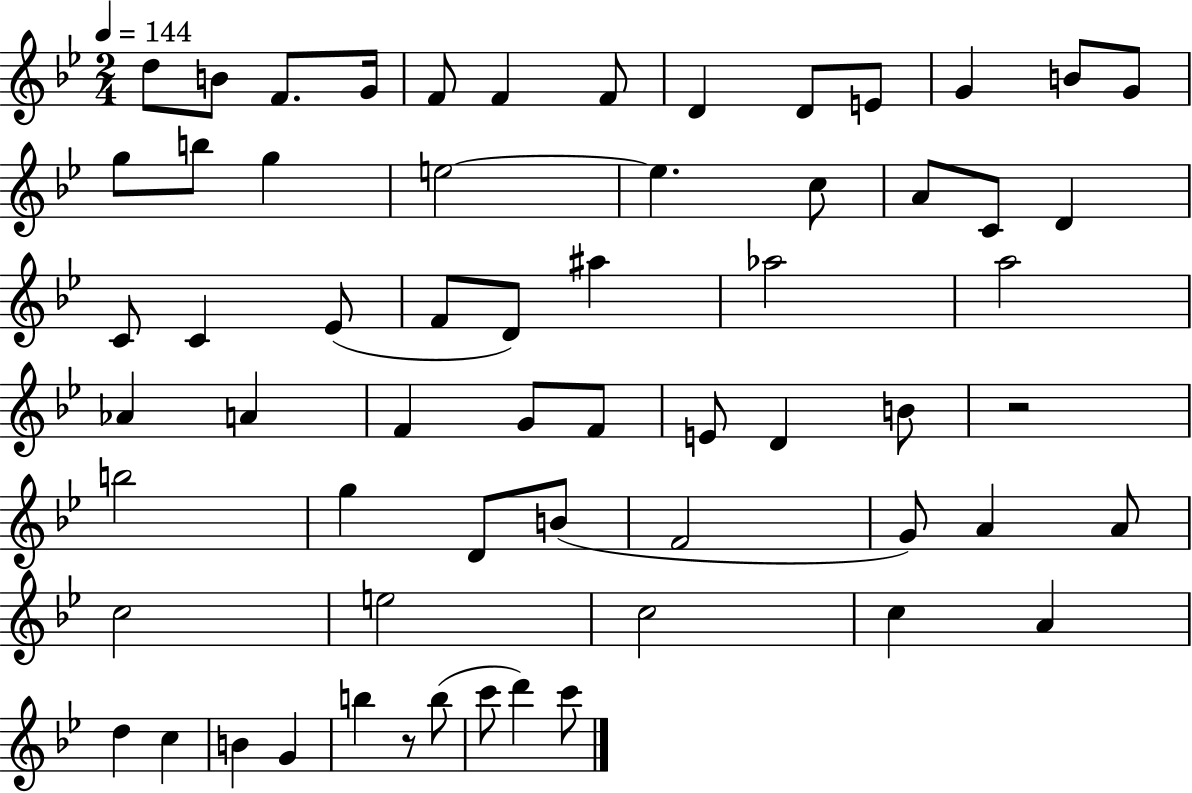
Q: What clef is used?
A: treble